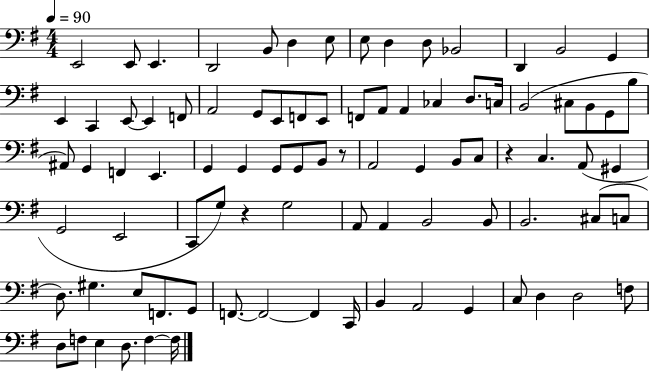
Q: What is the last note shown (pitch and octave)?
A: F3